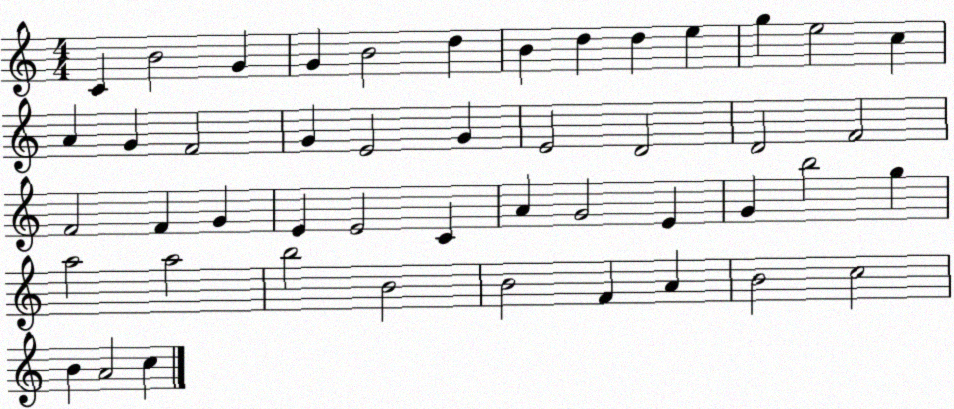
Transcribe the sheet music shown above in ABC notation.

X:1
T:
M:4/4
L:1/8
K:C
C2 B4 G2 | G2 B4 d2 | B2 d2 d2 e2 | g2 e4 c2 |
A2 G2 F4 | G2 E4 G2 | E4 D4 | D4 F4 |
F4 F2 G2 | E2 E4 C2 | A2 G4 E2 | G2 b4 g2 |
a4 a4 | b4 B4 | B4 F2 A2 | B4 c4 |
B2 A4 c2 |]